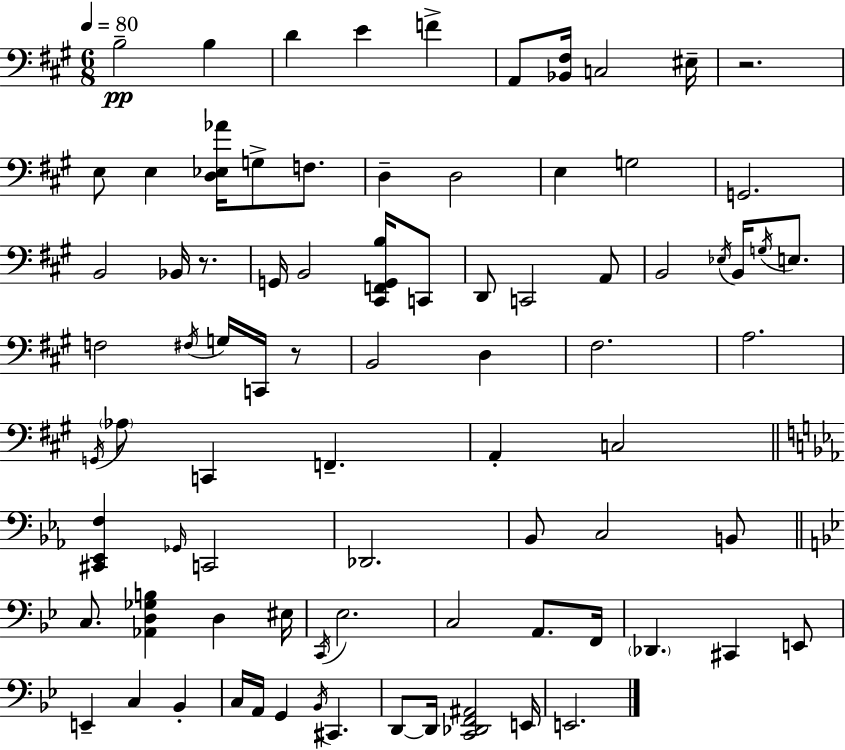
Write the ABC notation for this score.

X:1
T:
M:6/8
L:1/8
Q:1/4=80
K:A clef=bass
!pp!!tenuto!B,4 B,2 | D2 E2 !accent!=F2 | A,, [_B,,F,]/2 =C,4 !tenuto!^E,/2 | z6 |
E, E,2 [D,_E,_A]/2 !accent!=G, =F,3/2 | !tenuto!D,2 D,4 | E,2 =G,4 | =G,,6 |
B,,4 _B,,/2 z3/2 | =G,,/2 B,,4 [C,,=F,,=G,,B,]/2 =C,, | D,, =C,,4 A,, | B,,4 {/_E,/2} B,,/2 {/=G,/2} =E,3/2 |
=F,4 {/^F,/2} =G,/2 =C,,/2 z | B,,4 D,2 | F,6 | A,6 |
{/=G,,/2} _A, =C,,2 !tenuto!=F,,3 | .A,,2 =C,4 ||
K:Eb clef=bass
[^C,,E,,F,]2 {_G,,/2} =C,,4 | _D,,6 | B,, C,4 =B,, ||
K:Bb clef=bass
C,3/2 [_A,,D,_G,=B,]2 D,2 ^E,/2 | {/C,,/2} E,6 | C,4 A,,3/2 F,,/2 | _D,,3 ^C,,2 =E,, |
!tenuto!=E,,2 C,2 .B,,2 | C,/2 A,,/2 G,,2 {/B,,/2} ^C,,3 | D,,- D,,/2 [C,,_D,,F,,^A,,]4 =E,,/2 | =E,,6 |]